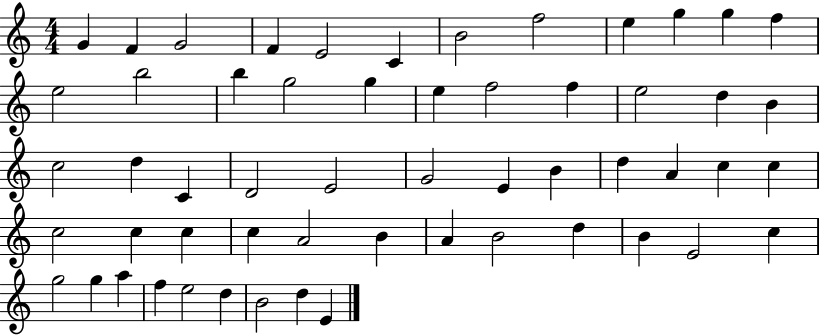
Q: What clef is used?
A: treble